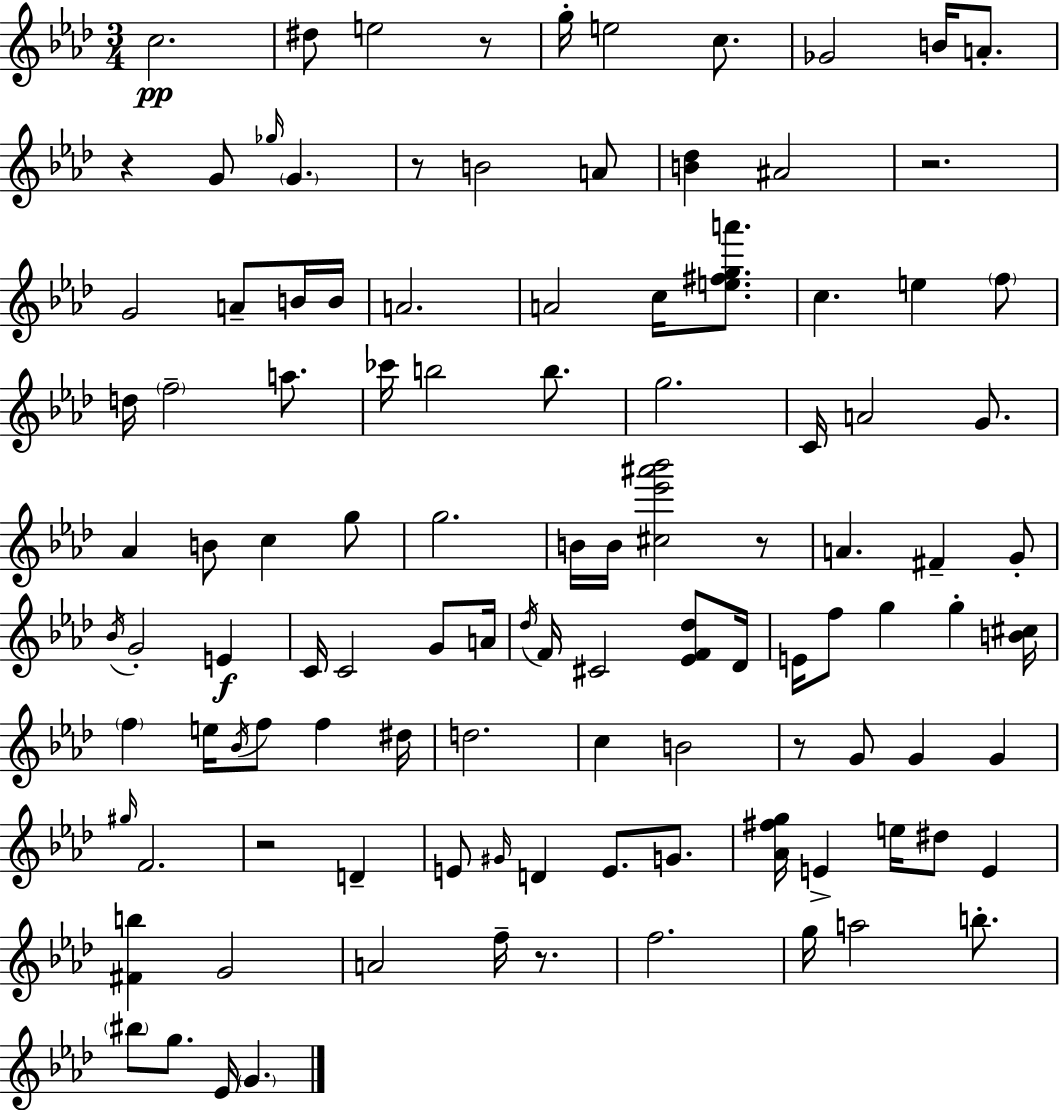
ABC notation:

X:1
T:
M:3/4
L:1/8
K:Ab
!pp!c6 | ^d =e4 z | .g/2 =e4 c3/2 | _G4 =B/2 .=A3/2 |
z2 G {_g/2} =G3 | z =B4 =A | [=Bd]2 ^A4 | z6 |
G4 !tenuto!=A =B/2 =B/2 | =A6 | =A4 c/2 [=e^fg=a']3/2 | c3 =e2 f |
=d/2 !tenuto!f4 =a3/2 | _c'/2 =b4 =b3/2 | g6 | C/2 =A4 G3/2 |
A2 =B c2 g | g6 | =B/2 =B/2 [^ce'^a'_b']4 z | =A3 !tenuto!^F2 .G |
{/B/2} .G4 !f!=E2 | C/2 C4 G =A/2 | {/d/2} F/2 ^C4 [EFd] D/2 | =E/2 f g2 .g2 [=B^c]/2 |
f2 =e/2 {/B/2} f f2 ^d/2 | =d6 | c2 =B4 | z G G2 G2 |
{^g/2} F6 | z4 !tenuto!=D2 | =E {^G/2} =D2 =E3/2 =G3/2 | [A^fg]/2 !accent!=E2 =e/2 ^d =E2 |
[^F=b]2 G4 | =A4 !tenuto!f/2 z3/2 | f6 | g/2 =a4 .=b3/2 |
^b g3/2 E/2 G3 |]